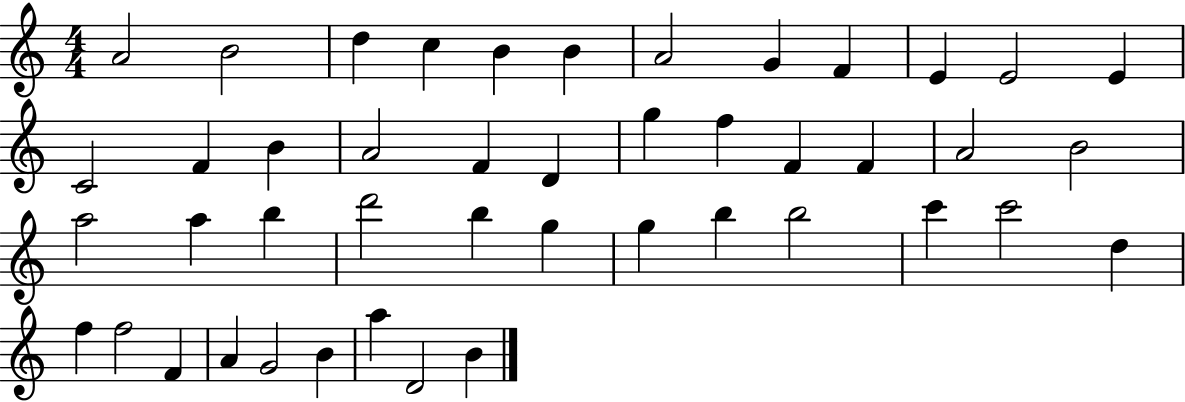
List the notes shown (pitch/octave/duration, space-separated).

A4/h B4/h D5/q C5/q B4/q B4/q A4/h G4/q F4/q E4/q E4/h E4/q C4/h F4/q B4/q A4/h F4/q D4/q G5/q F5/q F4/q F4/q A4/h B4/h A5/h A5/q B5/q D6/h B5/q G5/q G5/q B5/q B5/h C6/q C6/h D5/q F5/q F5/h F4/q A4/q G4/h B4/q A5/q D4/h B4/q